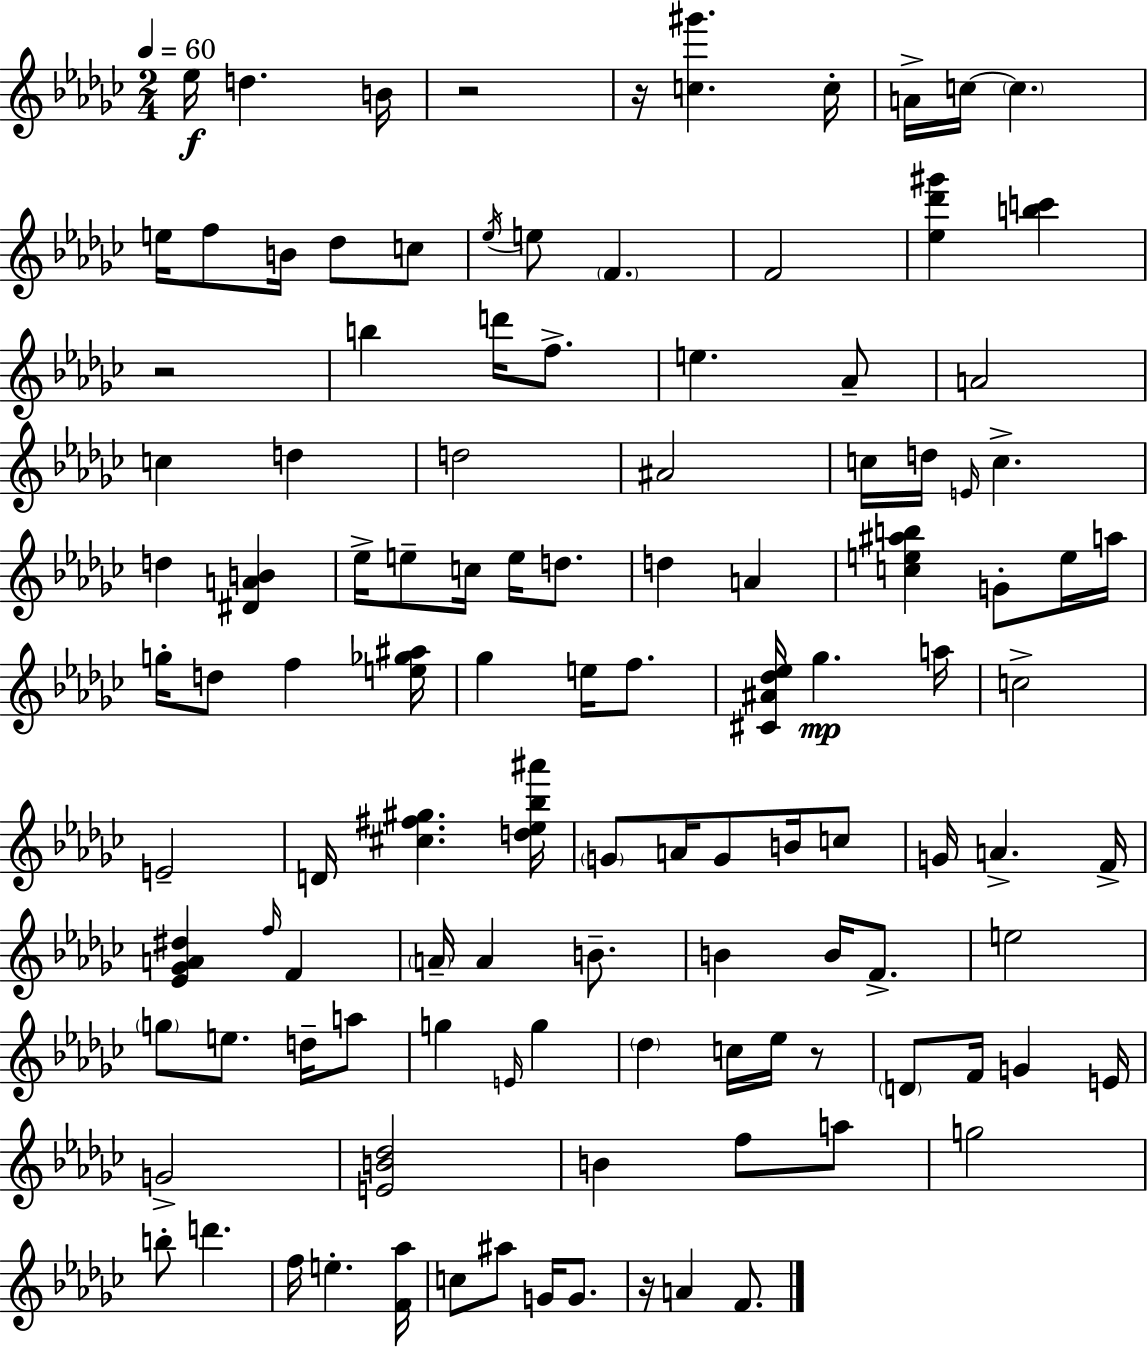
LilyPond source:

{
  \clef treble
  \numericTimeSignature
  \time 2/4
  \key ees \minor
  \tempo 4 = 60
  ees''16\f d''4. b'16 | r2 | r16 <c'' gis'''>4. c''16-. | a'16-> c''16~ \parenthesize c''4. | \break e''16 f''8 b'16 des''8 c''8 | \acciaccatura { ees''16 } e''8 \parenthesize f'4. | f'2 | <ees'' des''' gis'''>4 <b'' c'''>4 | \break r2 | b''4 d'''16 f''8.-> | e''4. aes'8-- | a'2 | \break c''4 d''4 | d''2 | ais'2 | c''16 d''16 \grace { e'16 } c''4.-> | \break d''4 <dis' a' b'>4 | ees''16-> e''8-- c''16 e''16 d''8. | d''4 a'4 | <c'' e'' ais'' b''>4 g'8-. e''16 a''16 | \break g''16-. d''8 f''4 <e'' ges'' ais''>16 | ges''4 e''16 f''8. | <cis' ais' des'' ees''>16 ges''4.\mp a''16 | c''2-> | \break e'2-- | d'16 <cis'' fis'' gis''>4. <d'' ees'' bes'' ais'''>16 | \parenthesize g'8 a'16 g'8 b'16 c''8 | g'16 a'4.-> f'16-> | \break <ees' ges' a' dis''>4 \grace { f''16 } f'4 | \parenthesize a'16-- a'4 b'8.-- | b'4 b'16 f'8.-> | e''2 | \break \parenthesize g''8 e''8. d''16-- a''8 | g''4 \grace { e'16 } g''4 | \parenthesize des''4 c''16 ees''16 r8 | \parenthesize d'8 f'16 g'4 e'16 | \break g'2-> | <e' b' des''>2 | b'4 f''8 a''8 | g''2 | \break b''8-. d'''4. | f''16 e''4.-. <f' aes''>16 | c''8 ais''8 g'16 g'8. | r16 a'4 f'8. | \break \bar "|."
}